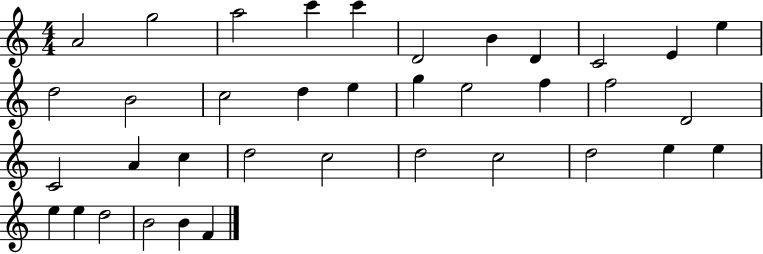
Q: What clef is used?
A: treble